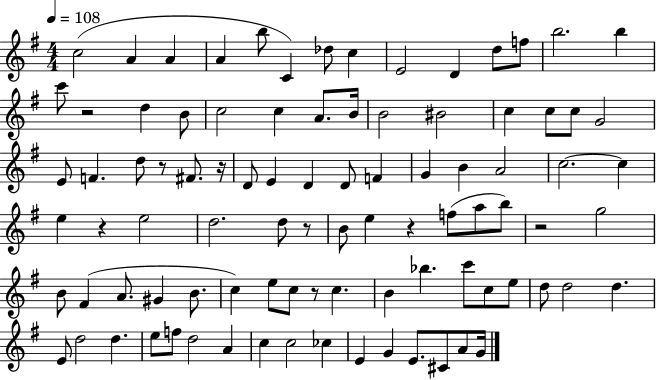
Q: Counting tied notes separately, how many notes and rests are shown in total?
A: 92